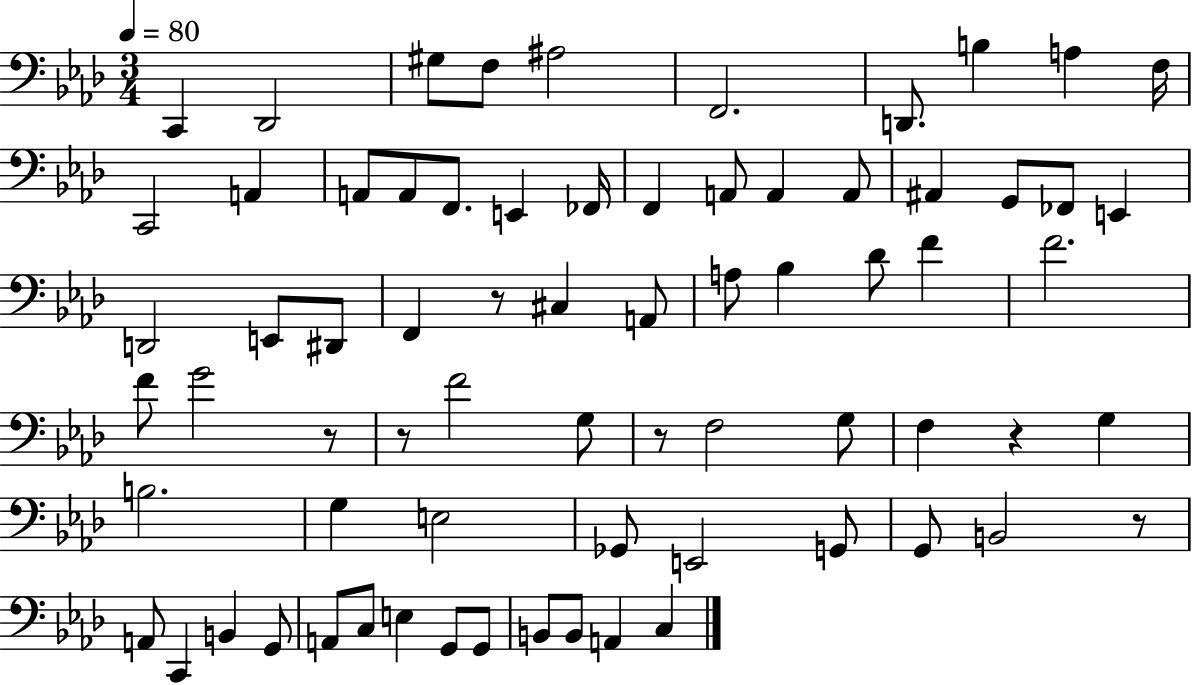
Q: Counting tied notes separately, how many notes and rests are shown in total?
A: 71